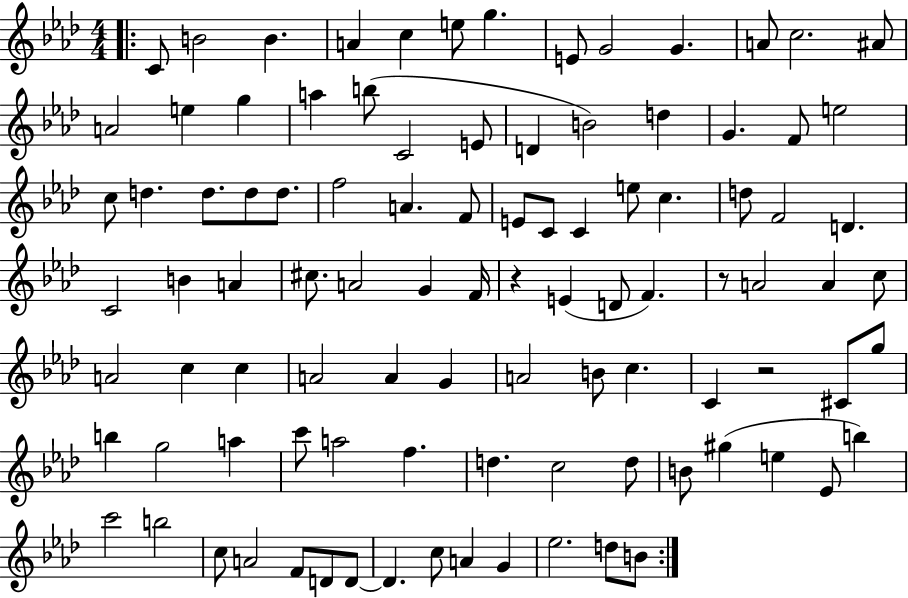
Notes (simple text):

C4/e B4/h B4/q. A4/q C5/q E5/e G5/q. E4/e G4/h G4/q. A4/e C5/h. A#4/e A4/h E5/q G5/q A5/q B5/e C4/h E4/e D4/q B4/h D5/q G4/q. F4/e E5/h C5/e D5/q. D5/e. D5/e D5/e. F5/h A4/q. F4/e E4/e C4/e C4/q E5/e C5/q. D5/e F4/h D4/q. C4/h B4/q A4/q C#5/e. A4/h G4/q F4/s R/q E4/q D4/e F4/q. R/e A4/h A4/q C5/e A4/h C5/q C5/q A4/h A4/q G4/q A4/h B4/e C5/q. C4/q R/h C#4/e G5/e B5/q G5/h A5/q C6/e A5/h F5/q. D5/q. C5/h D5/e B4/e G#5/q E5/q Eb4/e B5/q C6/h B5/h C5/e A4/h F4/e D4/e D4/e D4/q. C5/e A4/q G4/q Eb5/h. D5/e B4/e